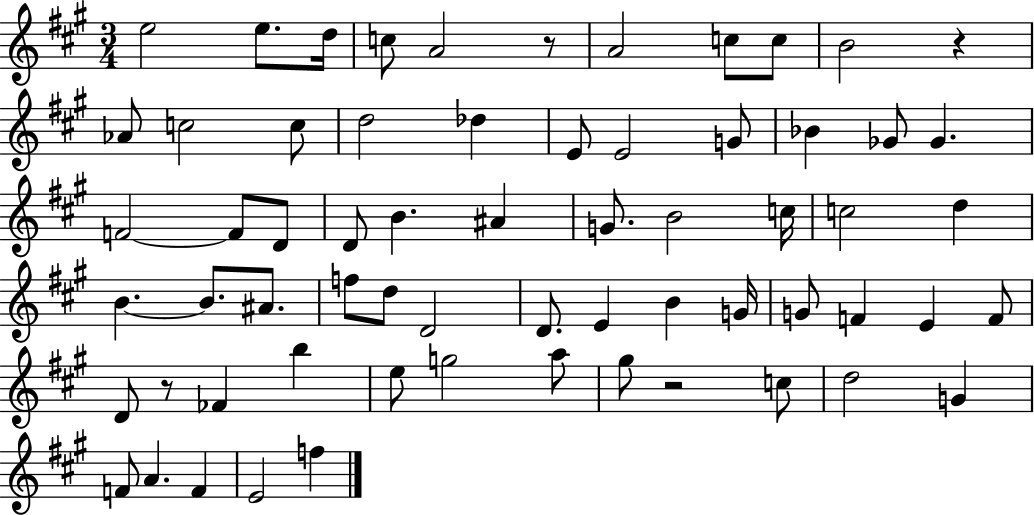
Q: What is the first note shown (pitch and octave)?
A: E5